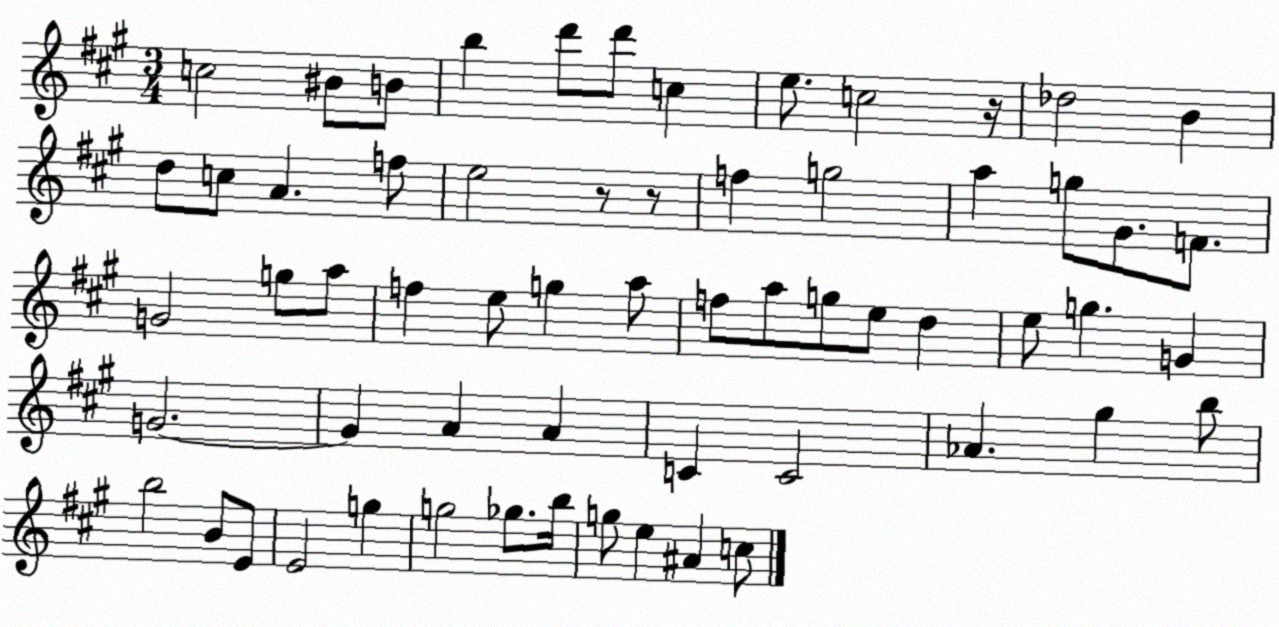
X:1
T:
M:3/4
L:1/8
K:A
=c4 ^B =B | b2 d' d' =c2 | e3/2 =c4 z/2 | _d4 B2 |
d =c A3 =f | e4 z z | =f2 =g4 | a2 =g ^G3/2 =F3/2 |
=G4 =g a | =f2 e =g2 a | =f a =g e d2 | e =g3 =G2 |
=G6- | =G2 A2 A2 | =C2 =C4 | _A3 g2 b |
b4 B E | E4 =g2 | =g4 _g3/2 b/2 | =g e2 ^A2 =c |]